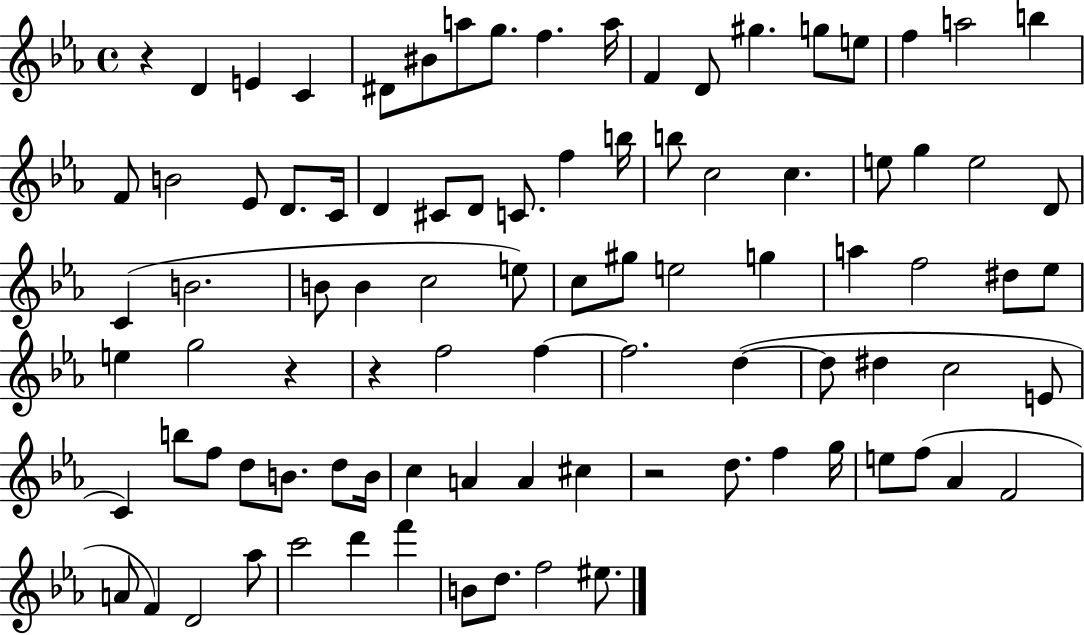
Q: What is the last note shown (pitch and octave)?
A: E#5